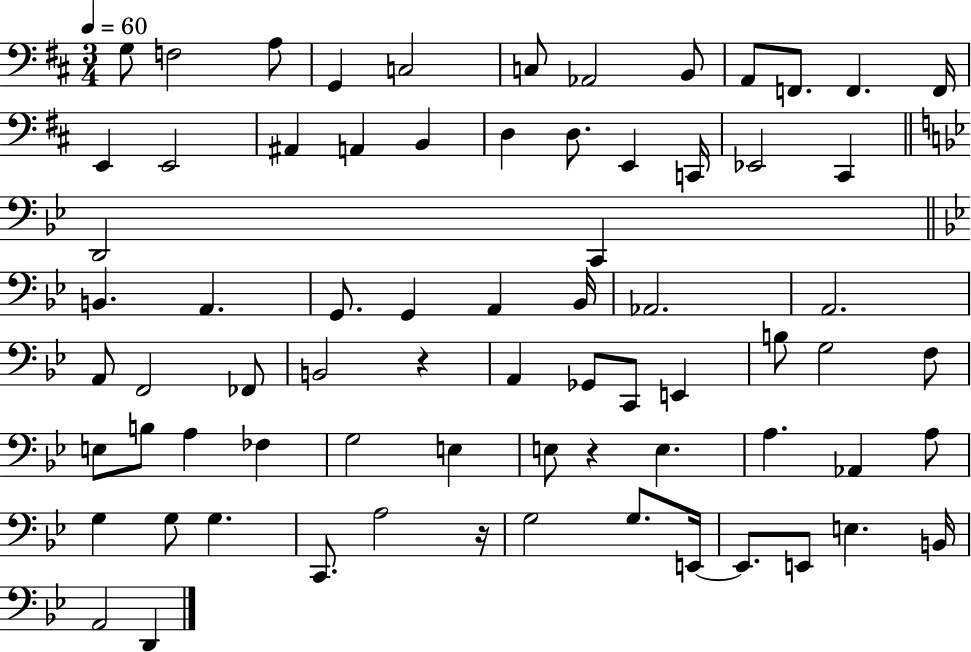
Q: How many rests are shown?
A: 3